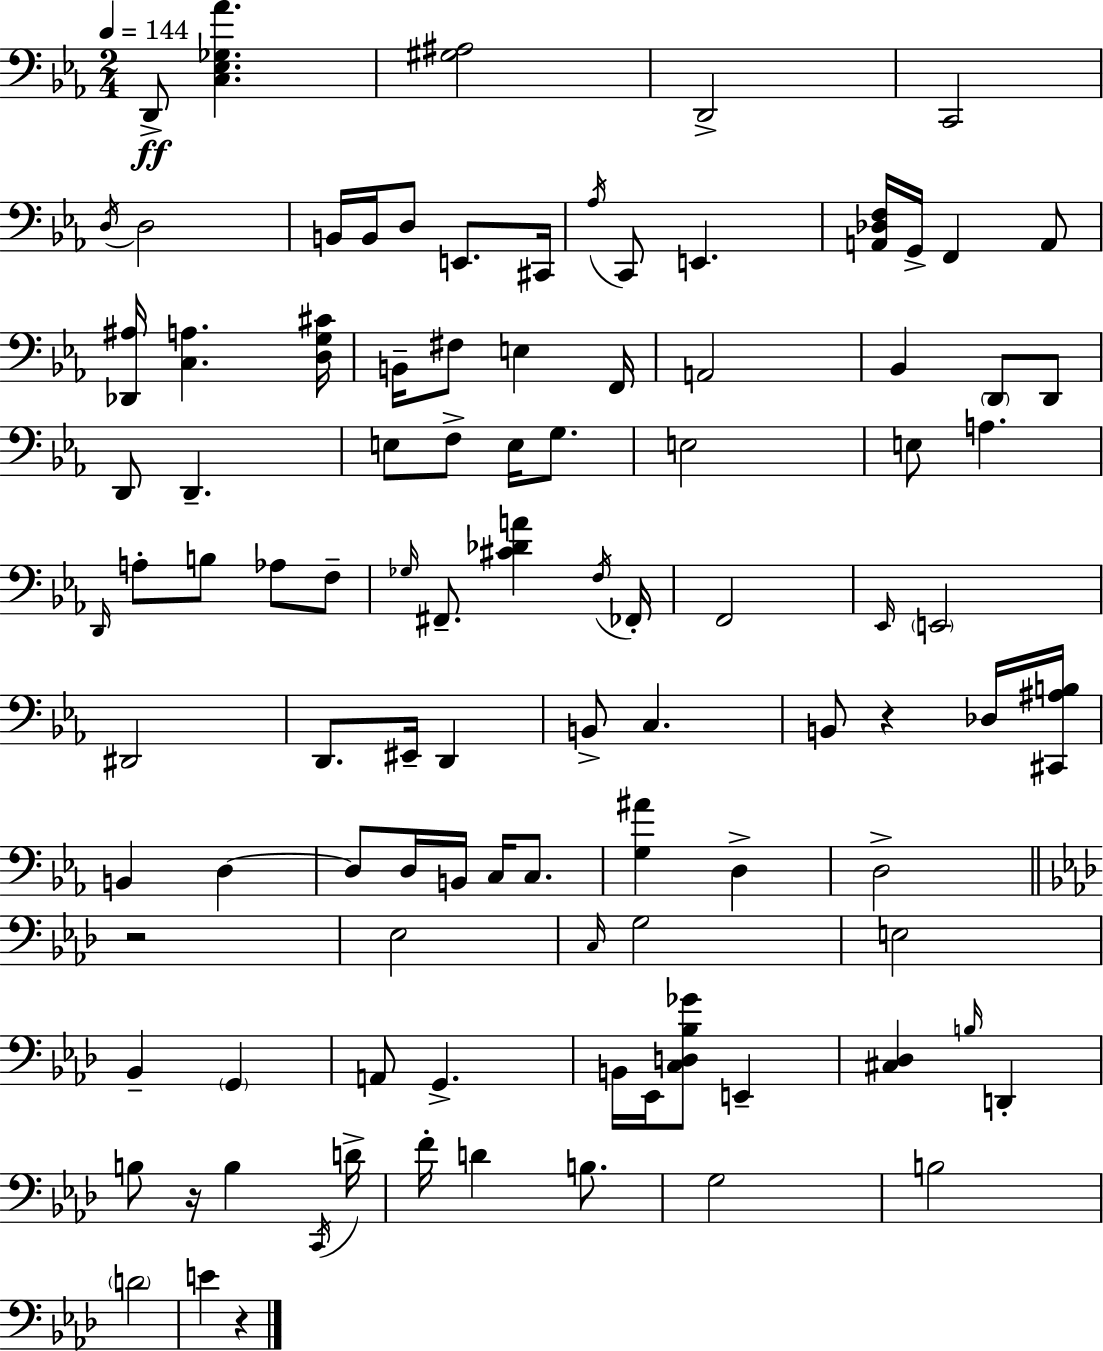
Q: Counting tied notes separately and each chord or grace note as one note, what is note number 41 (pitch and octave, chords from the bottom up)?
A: A3